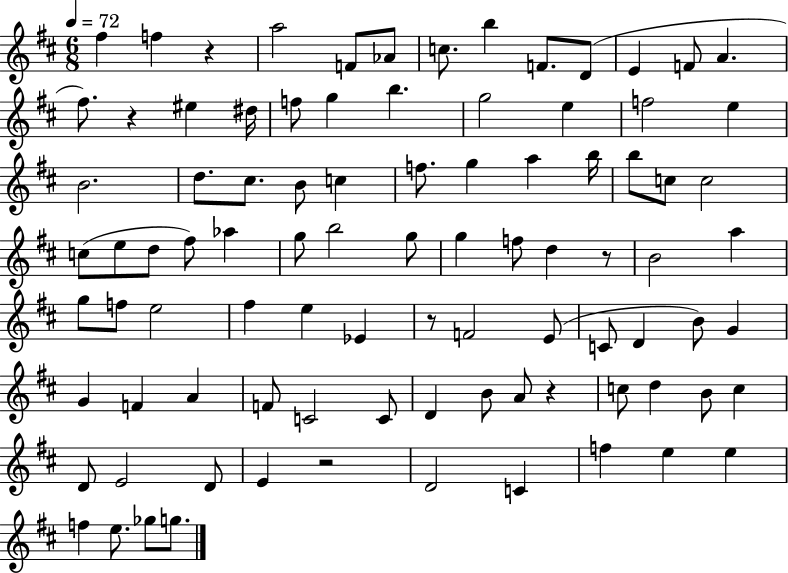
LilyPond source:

{
  \clef treble
  \numericTimeSignature
  \time 6/8
  \key d \major
  \tempo 4 = 72
  fis''4 f''4 r4 | a''2 f'8 aes'8 | c''8. b''4 f'8. d'8( | e'4 f'8 a'4. | \break fis''8.) r4 eis''4 dis''16 | f''8 g''4 b''4. | g''2 e''4 | f''2 e''4 | \break b'2. | d''8. cis''8. b'8 c''4 | f''8. g''4 a''4 b''16 | b''8 c''8 c''2 | \break c''8( e''8 d''8 fis''8) aes''4 | g''8 b''2 g''8 | g''4 f''8 d''4 r8 | b'2 a''4 | \break g''8 f''8 e''2 | fis''4 e''4 ees'4 | r8 f'2 e'8( | c'8 d'4 b'8) g'4 | \break g'4 f'4 a'4 | f'8 c'2 c'8 | d'4 b'8 a'8 r4 | c''8 d''4 b'8 c''4 | \break d'8 e'2 d'8 | e'4 r2 | d'2 c'4 | f''4 e''4 e''4 | \break f''4 e''8. ges''8 g''8. | \bar "|."
}